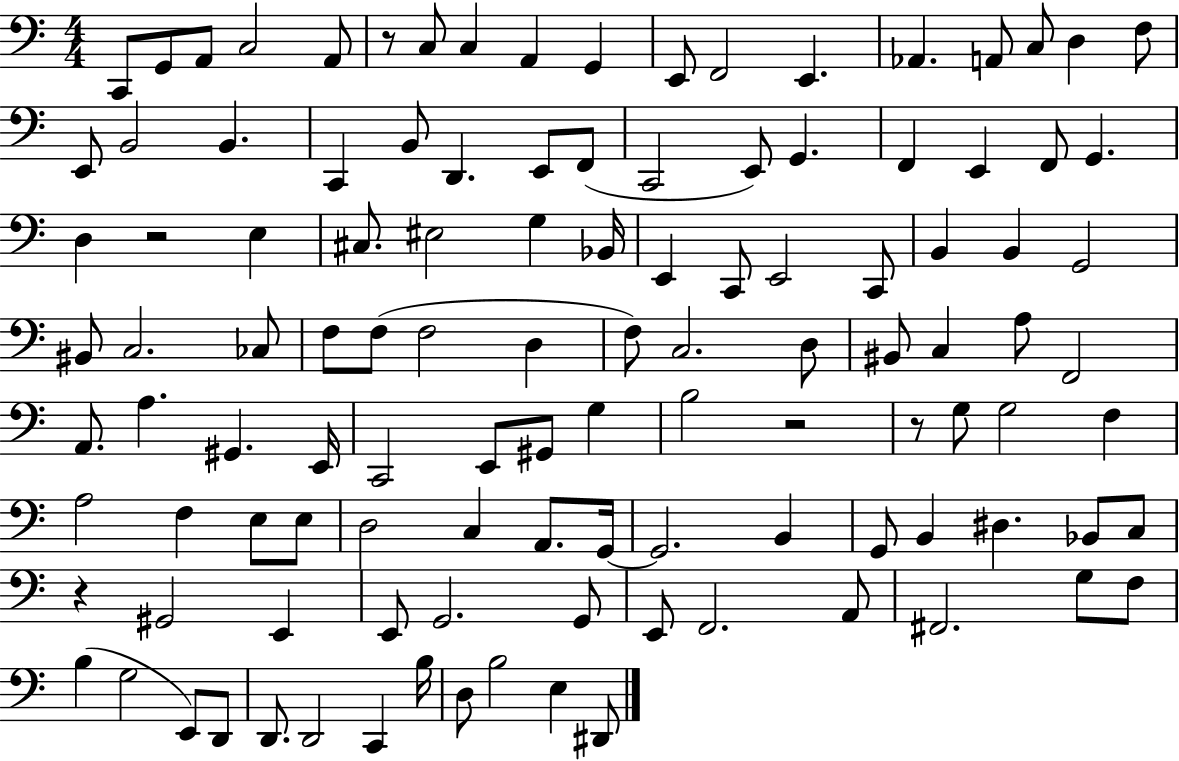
X:1
T:
M:4/4
L:1/8
K:C clef=bass
C,, G,, A,, C,4 A,, | z C, C,2 A,,2 G,,2 | E,, F,,4 E,,3 | _A,,3 =A,, C, D,2 F, |
E,, B,,4 B,,3 | C,,2 B,, D,,3 E,, (F,, | C,,4 E,,) G,,3 | F,,2 E,,2 F,, G,,3 |
D,2 z4 E,2 | ^C,3/2 ^E,4 G,2 _B,,/2 | E,,2 C,, E,,4 C,, | B,,2 B,,2 G,,4 |
^B,, C,6 _C, | F, (F, F,4 D,2 | F,) C,6 D, | ^B,, C,2 A, F,,4 |
A,,3/2 A,3 ^G,,3 E,,/2 | C,,4 E,, ^G,, =G,2 | B,4 z4 | z G, G,4 F,2 |
A,4 F,2 E, E, | D,4 C,2 A,,3/2 G,,/2- | G,,6 B,,2 | G,, B,,2 ^D,3 _B,, C, |
z2 ^G,,4 E,,2 | E,, G,,6 G,, | E,, F,,6 A,, | ^F,,6 G, =F, |
(B,2 G,4 E,,) D,, | D,,3/2 D,,4 C,,2 B,/2 | D, B,4 E,2 ^D,, |]